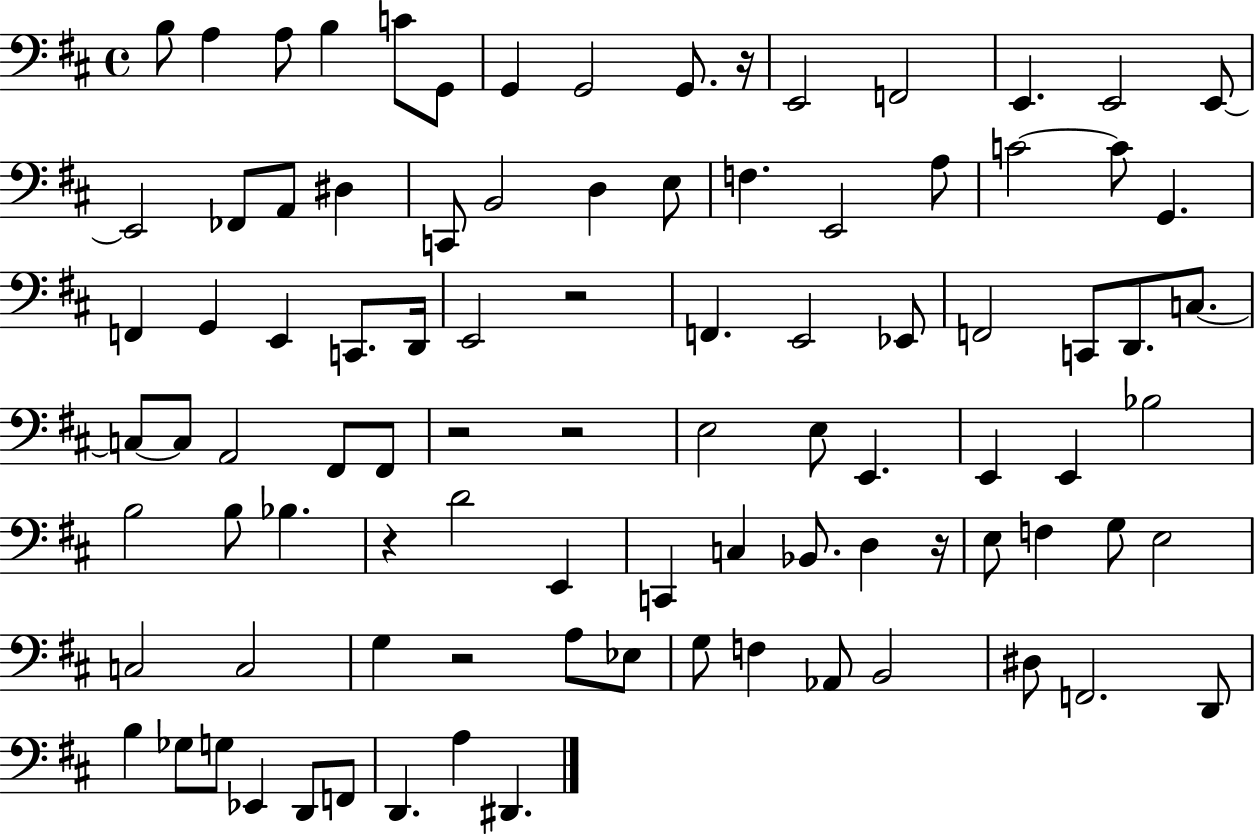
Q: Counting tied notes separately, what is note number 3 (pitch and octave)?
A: A3